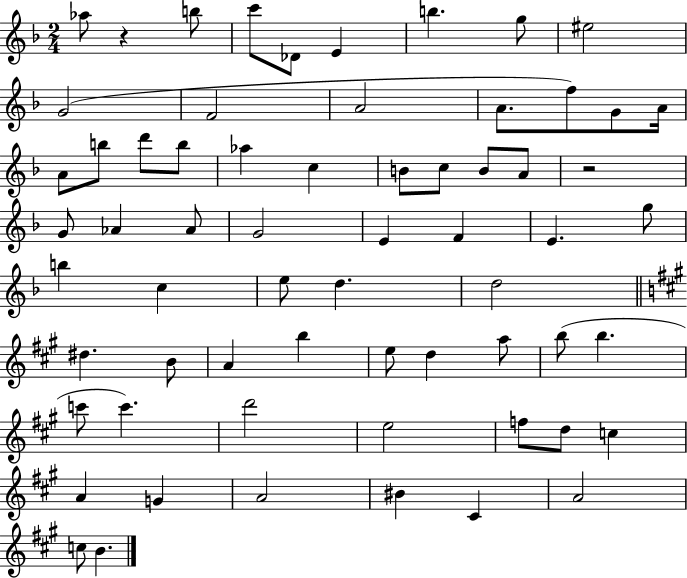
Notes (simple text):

Ab5/e R/q B5/e C6/e Db4/e E4/q B5/q. G5/e E#5/h G4/h F4/h A4/h A4/e. F5/e G4/e A4/s A4/e B5/e D6/e B5/e Ab5/q C5/q B4/e C5/e B4/e A4/e R/h G4/e Ab4/q Ab4/e G4/h E4/q F4/q E4/q. G5/e B5/q C5/q E5/e D5/q. D5/h D#5/q. B4/e A4/q B5/q E5/e D5/q A5/e B5/e B5/q. C6/e C6/q. D6/h E5/h F5/e D5/e C5/q A4/q G4/q A4/h B#4/q C#4/q A4/h C5/e B4/q.